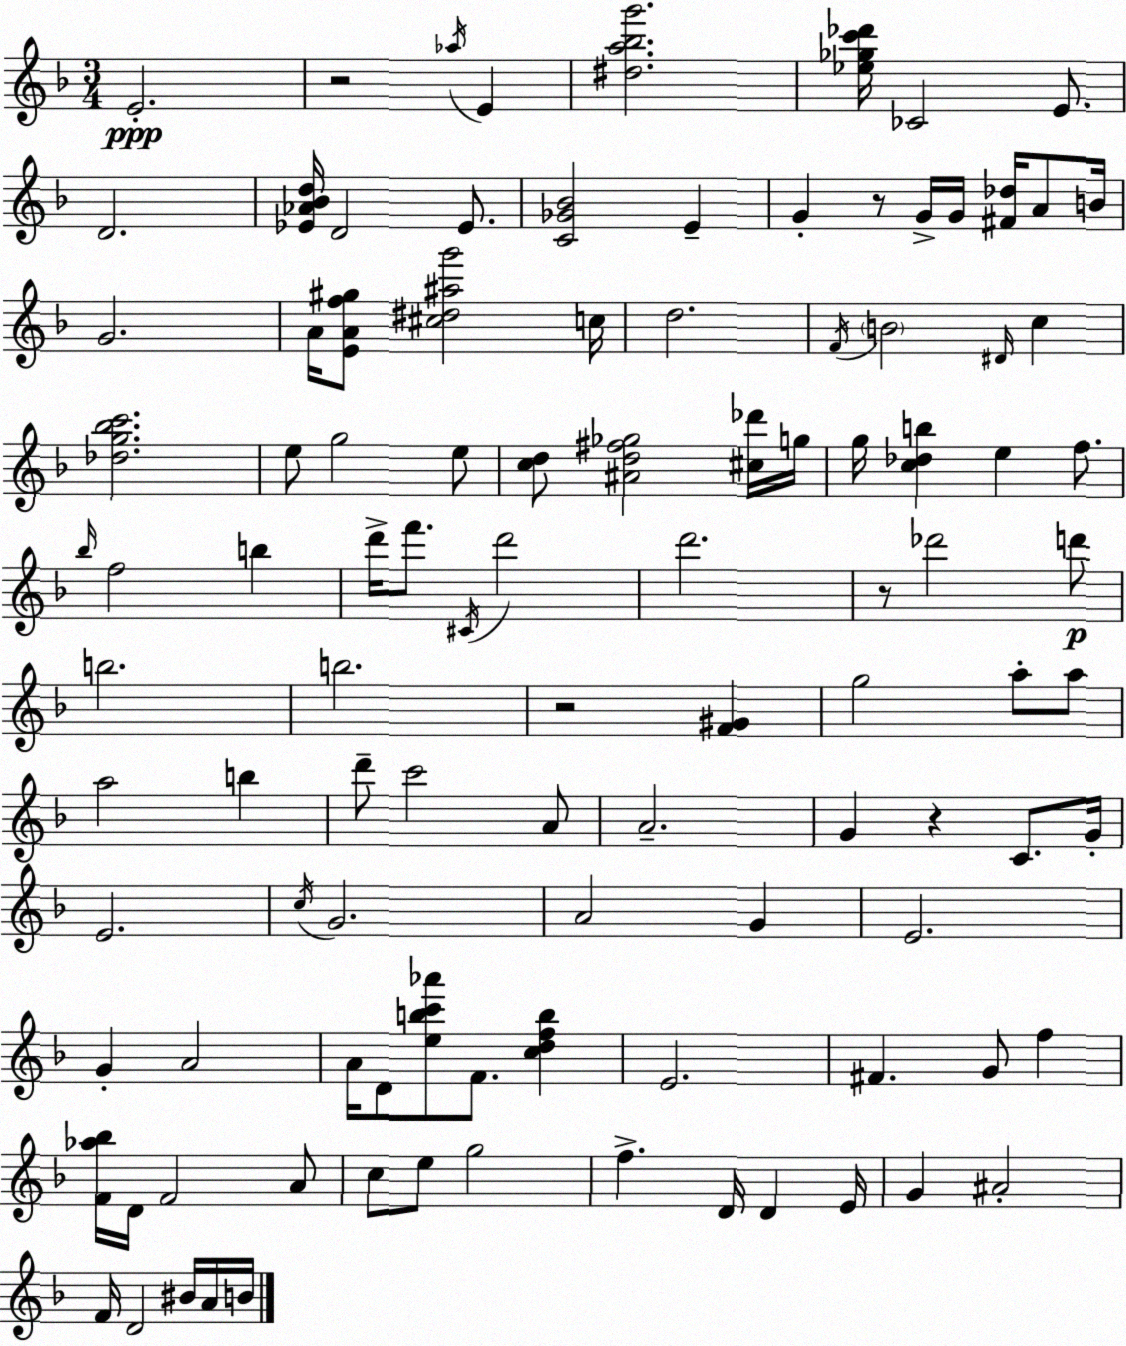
X:1
T:
M:3/4
L:1/8
K:Dm
!ppp!.E6 | z4 {/_a/2} E2 | [^dabg']6 | [_e_gc'_d']/2 _C4 =E3/2 |
D6 | [_E_ABd]/2 D4 _E3/2 | [C_GB]4 !tenuto!E2 | .G2 z !accent!G/2 G/2 [^F_d]/2 A =B/2 |
G6 | A/2 [EAf^g] [^c^d^a=g']4 =c/2 | d6 | {/F/2} =B4 {^D/2} c2 |
[_dgbc']6 | e g4 e | [cd] [^Ad^f_g]4 [^c_d']/2 =g/2 | g/2 [c_d=b]2 e2 f3/2 |
{b/2} f4 =b2 | !accent!d'/2 f'3/2 {/^C/2} d'4 | d'6 | z _d'4 !p!=d' |
=b6 | =b6 | z4 [F^G]2 | g4 .a a |
a4 =b2 | !tenuto!d' c'4 A | !tenuto!A6 | G2 z2 C3/2 .G/2 |
E6 | {/c/2} G6 | A4 G2 | E6 |
.G2 A4 | A/2 D [e=bc'_a'] F3/2 [cdf=b]2 | E6 | ^F3 G =f2 |
[F_ab]/2 D/2 F4 =A | c e g4 | !accent!f3 D/2 D2 E/2 | G2 .^A4 |
F/2 D4 ^B/2 A/2 =B/2 |]